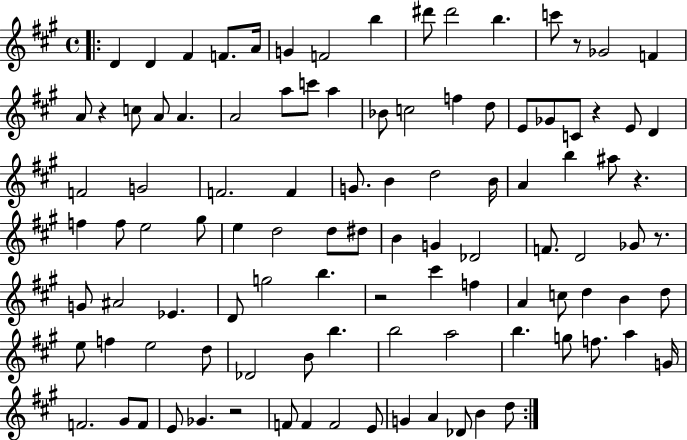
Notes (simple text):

D4/q D4/q F#4/q F4/e. A4/s G4/q F4/h B5/q D#6/e D#6/h B5/q. C6/e R/e Gb4/h F4/q A4/e R/q C5/e A4/e A4/q. A4/h A5/e C6/e A5/q Bb4/e C5/h F5/q D5/e E4/e Gb4/e C4/e R/q E4/e D4/q F4/h G4/h F4/h. F4/q G4/e. B4/q D5/h B4/s A4/q B5/q A#5/e R/q. F5/q F5/e E5/h G#5/e E5/q D5/h D5/e D#5/e B4/q G4/q Db4/h F4/e. D4/h Gb4/e R/e. G4/e A#4/h Eb4/q. D4/e G5/h B5/q. R/h C#6/q F5/q A4/q C5/e D5/q B4/q D5/e E5/e F5/q E5/h D5/e Db4/h B4/e B5/q. B5/h A5/h B5/q. G5/e F5/e. A5/q G4/s F4/h. G#4/e F4/e E4/e Gb4/q. R/h F4/e F4/q F4/h E4/e G4/q A4/q Db4/e B4/q D5/e